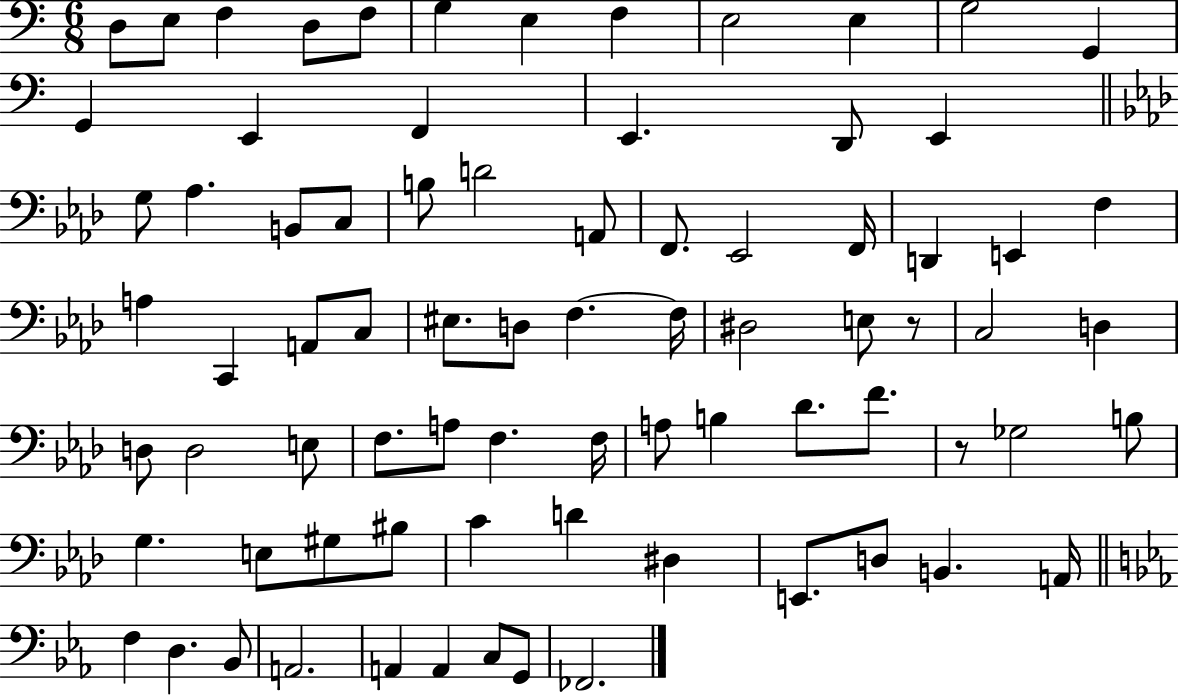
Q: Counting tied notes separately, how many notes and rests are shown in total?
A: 78